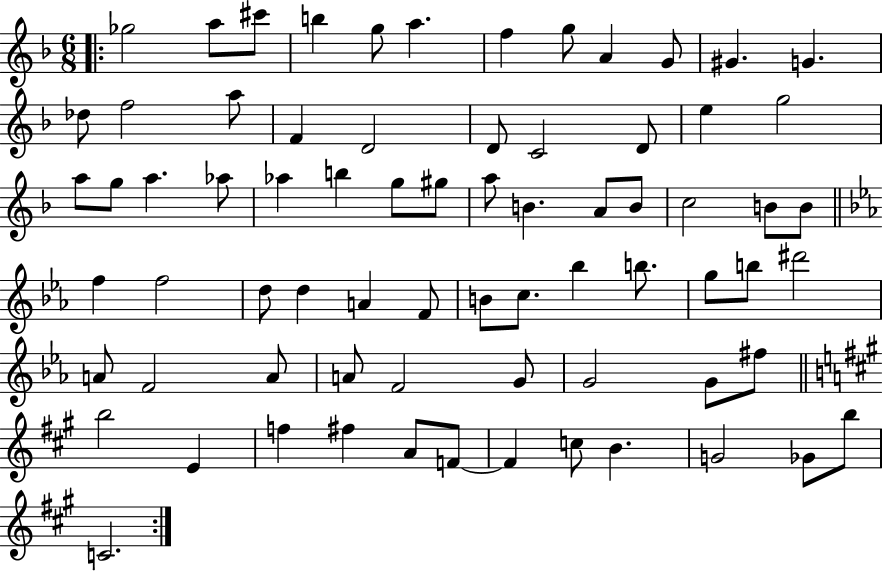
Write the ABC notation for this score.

X:1
T:
M:6/8
L:1/8
K:F
|: _g4 a ^c' | =b2 g a3 | f2 g A2 G | ^G3 =G3 |
_d f4 a | F2 D4 | D C4 D | e2 g4 |
a g a3 _a | _a2 =b2 g ^g | a =B3 A =B | c4 =B =B ||
K:Eb
f2 f4 | d d2 =A2 F | =B c3/2 _b2 =b3/2 | g =b ^d'4 |
=A F4 =A | =A F4 G | G4 G ^f ||
K:A
b4 E2 | =f2 ^f2 A =F- | =F2 =c B3 | =G4 _G b |
=C6 :|